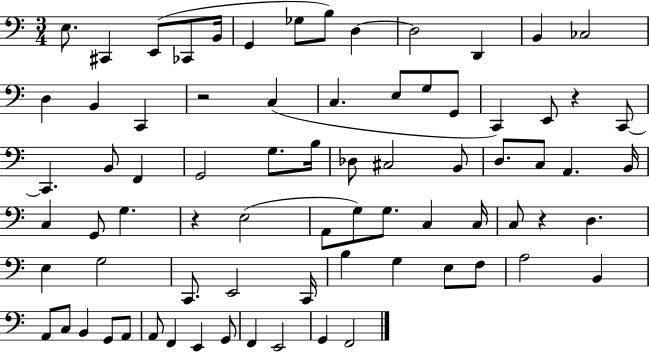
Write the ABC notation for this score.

X:1
T:
M:3/4
L:1/8
K:C clef=bass
E,3/2 ^C,,2 (E,, _C,, B,,/2 | G,,2 _G, B,) D,2- | D,4 D,,2 | B,,2 _C,4 |
D,2 B,,2 C,,2 | z4 (C,2 | C,3 E, G, G,, | C,,2) E,, z2 C,,- |
C,,3 B,, F,,2 | G,,4 G,3/2 B,/2 | _D, ^C,4 B,, | D,3/2 C, A,,3 B,,/2 |
C,2 G,, G,3 | z2 (E,4 | A,, G,) G,3/2 C,2 C,/2 | C, z2 D,3 |
E,2 G,4 | C,,3/2 E,,4 C,,/2 | B,2 G,2 E, F, | A,4 B,,2 |
A,, C, B,,2 G,, A,, | A,, F,,2 E,,2 G,, | F,,2 E,,4 | G,,2 F,,4 |]